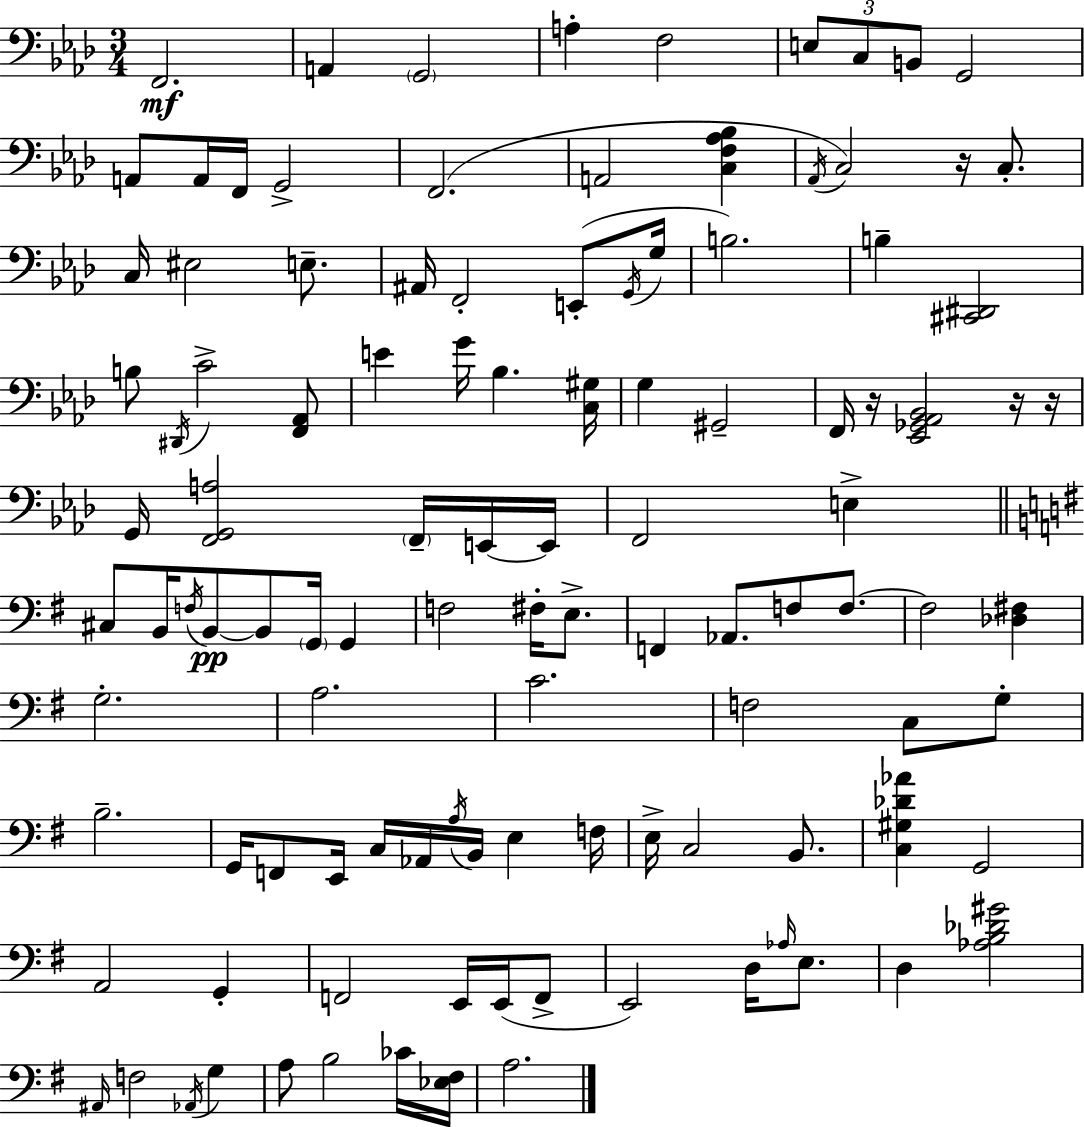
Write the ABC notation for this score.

X:1
T:
M:3/4
L:1/8
K:Fm clef=bass
!mf!F,,6 | =A,,2 G,,4 | .=A,2 F,4 | (3=E, C, =B,, G,,4 |
=A,, =A,,/2 F,,/2 !accent!G,,4 | (F,,6 | =A,,4 [C,F,_A,B,]2 | {/A,,/2} C,4) z/2 .C,3/2 |
C,/2 ^E,4 !tenuto!=E,3/2 | ^A,,/2 .F,,4 (.=E,, {/G,,/2} G,/2 | =B,6) | !tenuto!=B,2 [^C,,^D,,]4 |
=B, {/^D,,/2} !accent!C4 [F,,A,,] | =E2 G/2 B,3 [C,^G,]/2 | G,2 !tenuto!^G,,4 | F,,/2 z/2 [E,,_G,,A,,B,,]4 z/2 z/2 |
G,,/2 [F,,G,,=A,]4 !tenuto!F,,/2 =E,,/2- =E,,/2 | F,,4 !accent!=E,2 ||
K:G clef=bass
^C, B,,/2 {/=F,/2} !pp!B,,- B,, G,,/2 G,,2 | =F,4 .^F,/2 !accent!E,3/2 | =F,,2 _A,,3/2 =F, =F,3/2- | =F,4 [_D,^F,]2 |
.G,6 | A,6 | C6 | =F,4 C, .G, |
!tenuto!B,6 | G,,/2 =F,, E,,/2 C,/2 _A,,/2 {/=A,/2} B,,/2 E,2 =F,/2 | !accent!E,/2 C,4 B,,3/2 | [C,^G,_D_A]2 =G,,4 |
A,,4 .G,,2 | =F,,4 E,,/2 (E,,/2 !accent!=F,, | E,,4) D,/2 {_A,/2} E,3/2 | D,2 [_A,B,_D^G]4 |
{^A,,/2} =F,4 {/_A,,/2} G,2 | A, B,4 _C/2 [_E,F,]/2 | A,6 |]